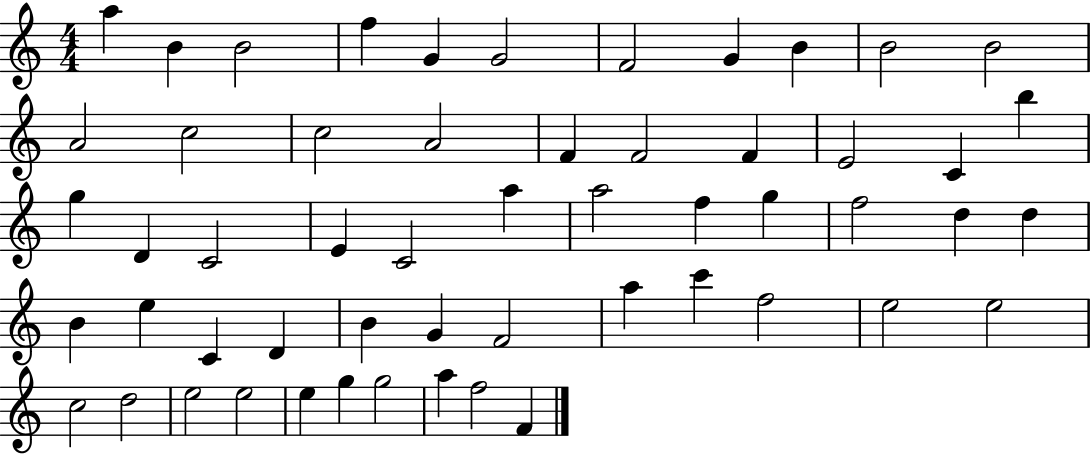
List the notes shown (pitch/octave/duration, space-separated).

A5/q B4/q B4/h F5/q G4/q G4/h F4/h G4/q B4/q B4/h B4/h A4/h C5/h C5/h A4/h F4/q F4/h F4/q E4/h C4/q B5/q G5/q D4/q C4/h E4/q C4/h A5/q A5/h F5/q G5/q F5/h D5/q D5/q B4/q E5/q C4/q D4/q B4/q G4/q F4/h A5/q C6/q F5/h E5/h E5/h C5/h D5/h E5/h E5/h E5/q G5/q G5/h A5/q F5/h F4/q